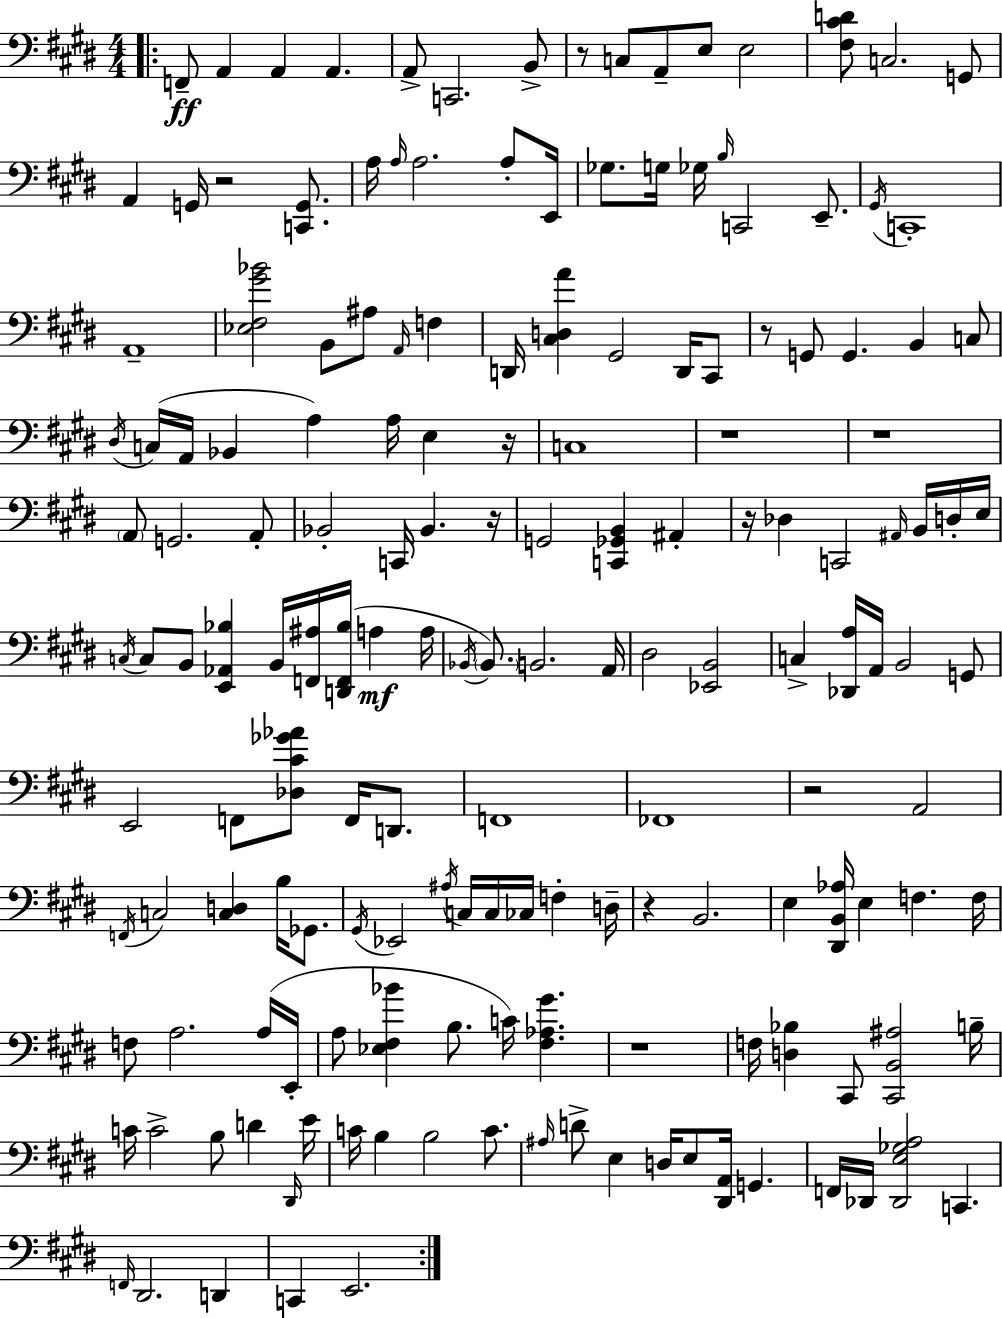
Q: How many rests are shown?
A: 11